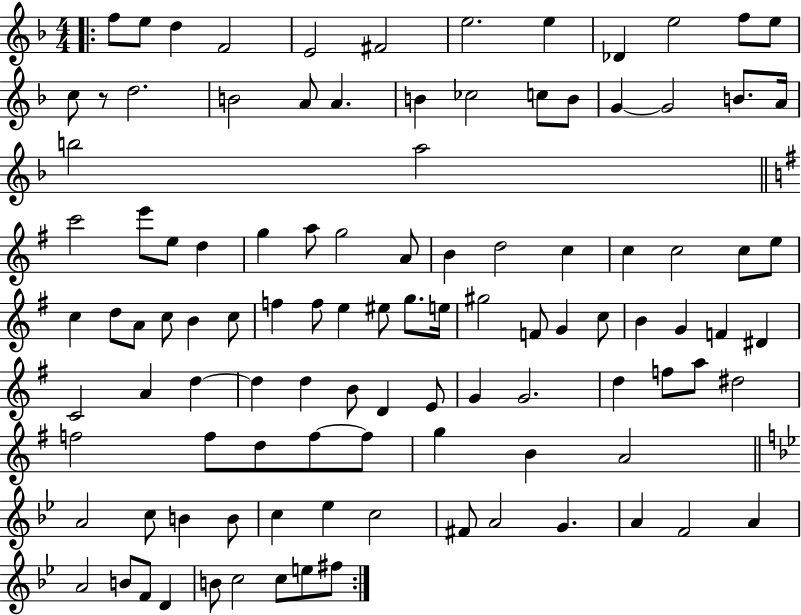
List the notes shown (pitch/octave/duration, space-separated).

F5/e E5/e D5/q F4/h E4/h F#4/h E5/h. E5/q Db4/q E5/h F5/e E5/e C5/e R/e D5/h. B4/h A4/e A4/q. B4/q Cb5/h C5/e B4/e G4/q G4/h B4/e. A4/s B5/h A5/h C6/h E6/e E5/e D5/q G5/q A5/e G5/h A4/e B4/q D5/h C5/q C5/q C5/h C5/e E5/e C5/q D5/e A4/e C5/e B4/q C5/e F5/q F5/e E5/q E#5/e G5/e. E5/s G#5/h F4/e G4/q C5/e B4/q G4/q F4/q D#4/q C4/h A4/q D5/q D5/q D5/q B4/e D4/q E4/e G4/q G4/h. D5/q F5/e A5/e D#5/h F5/h F5/e D5/e F5/e F5/e G5/q B4/q A4/h A4/h C5/e B4/q B4/e C5/q Eb5/q C5/h F#4/e A4/h G4/q. A4/q F4/h A4/q A4/h B4/e F4/e D4/q B4/e C5/h C5/e E5/e F#5/e